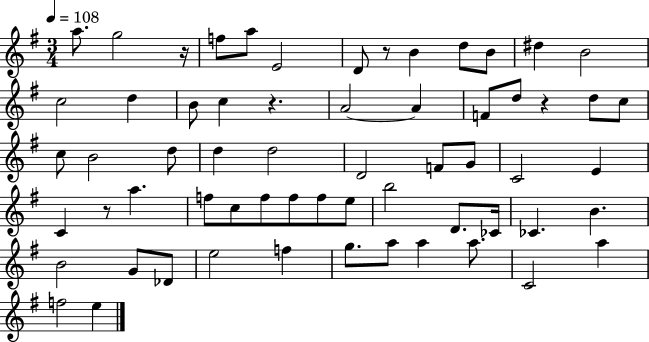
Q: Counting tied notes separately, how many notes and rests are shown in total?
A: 62